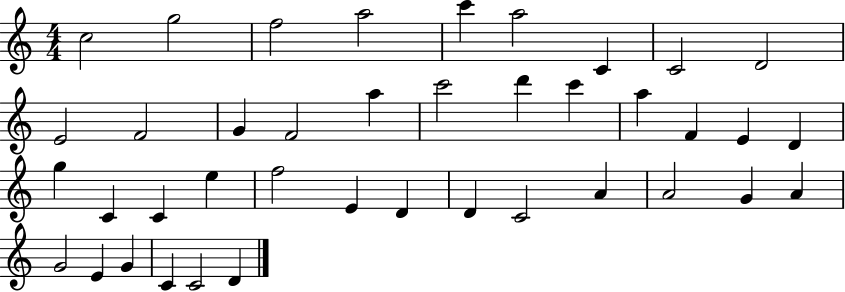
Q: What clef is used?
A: treble